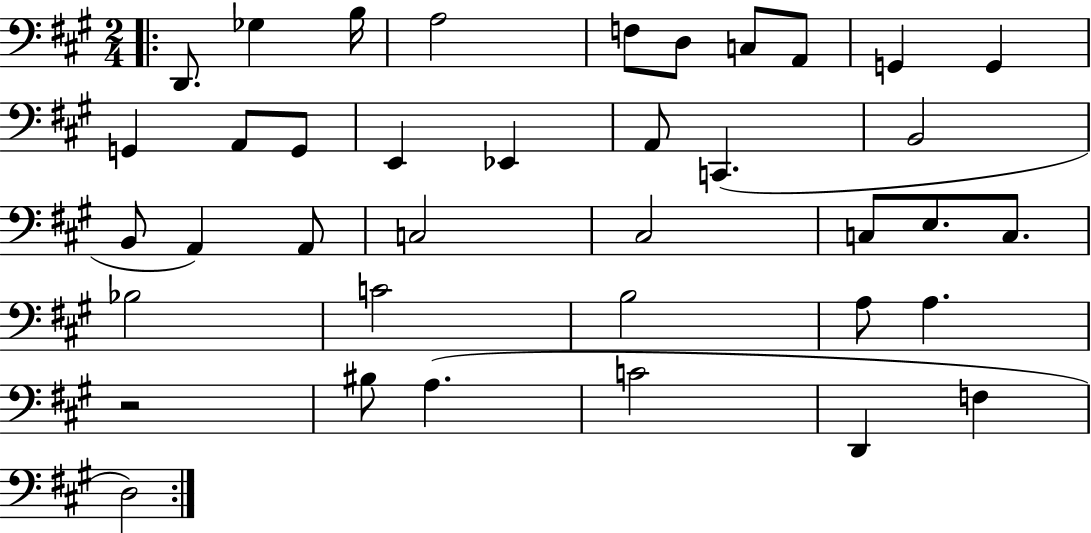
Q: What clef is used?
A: bass